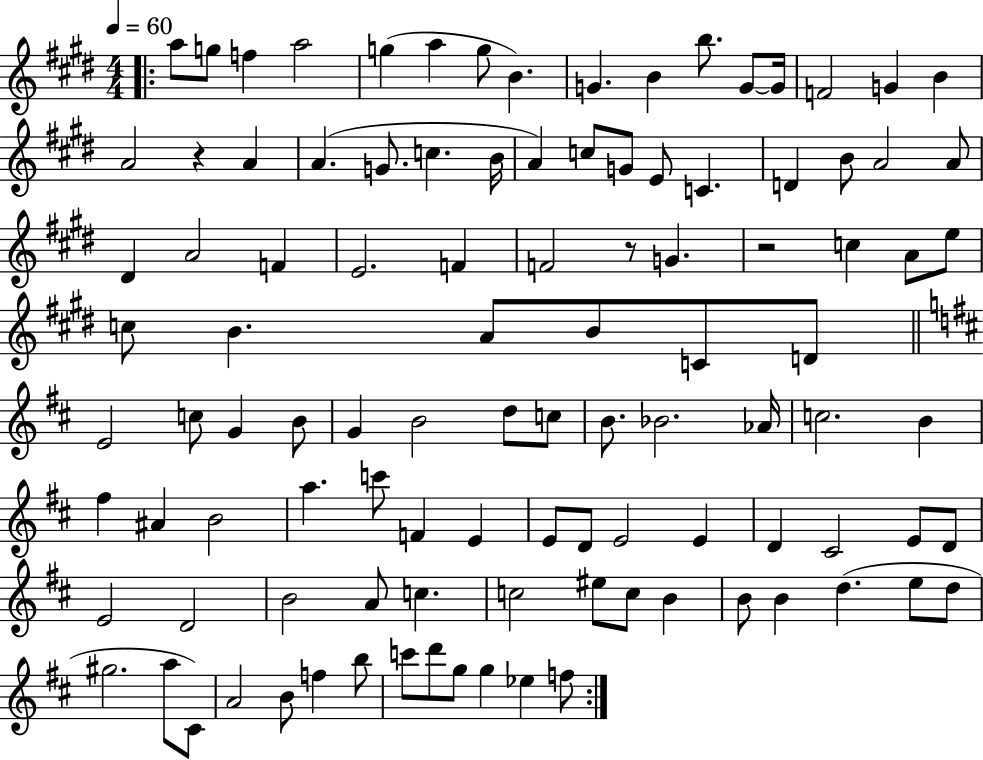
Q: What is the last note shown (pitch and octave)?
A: F5